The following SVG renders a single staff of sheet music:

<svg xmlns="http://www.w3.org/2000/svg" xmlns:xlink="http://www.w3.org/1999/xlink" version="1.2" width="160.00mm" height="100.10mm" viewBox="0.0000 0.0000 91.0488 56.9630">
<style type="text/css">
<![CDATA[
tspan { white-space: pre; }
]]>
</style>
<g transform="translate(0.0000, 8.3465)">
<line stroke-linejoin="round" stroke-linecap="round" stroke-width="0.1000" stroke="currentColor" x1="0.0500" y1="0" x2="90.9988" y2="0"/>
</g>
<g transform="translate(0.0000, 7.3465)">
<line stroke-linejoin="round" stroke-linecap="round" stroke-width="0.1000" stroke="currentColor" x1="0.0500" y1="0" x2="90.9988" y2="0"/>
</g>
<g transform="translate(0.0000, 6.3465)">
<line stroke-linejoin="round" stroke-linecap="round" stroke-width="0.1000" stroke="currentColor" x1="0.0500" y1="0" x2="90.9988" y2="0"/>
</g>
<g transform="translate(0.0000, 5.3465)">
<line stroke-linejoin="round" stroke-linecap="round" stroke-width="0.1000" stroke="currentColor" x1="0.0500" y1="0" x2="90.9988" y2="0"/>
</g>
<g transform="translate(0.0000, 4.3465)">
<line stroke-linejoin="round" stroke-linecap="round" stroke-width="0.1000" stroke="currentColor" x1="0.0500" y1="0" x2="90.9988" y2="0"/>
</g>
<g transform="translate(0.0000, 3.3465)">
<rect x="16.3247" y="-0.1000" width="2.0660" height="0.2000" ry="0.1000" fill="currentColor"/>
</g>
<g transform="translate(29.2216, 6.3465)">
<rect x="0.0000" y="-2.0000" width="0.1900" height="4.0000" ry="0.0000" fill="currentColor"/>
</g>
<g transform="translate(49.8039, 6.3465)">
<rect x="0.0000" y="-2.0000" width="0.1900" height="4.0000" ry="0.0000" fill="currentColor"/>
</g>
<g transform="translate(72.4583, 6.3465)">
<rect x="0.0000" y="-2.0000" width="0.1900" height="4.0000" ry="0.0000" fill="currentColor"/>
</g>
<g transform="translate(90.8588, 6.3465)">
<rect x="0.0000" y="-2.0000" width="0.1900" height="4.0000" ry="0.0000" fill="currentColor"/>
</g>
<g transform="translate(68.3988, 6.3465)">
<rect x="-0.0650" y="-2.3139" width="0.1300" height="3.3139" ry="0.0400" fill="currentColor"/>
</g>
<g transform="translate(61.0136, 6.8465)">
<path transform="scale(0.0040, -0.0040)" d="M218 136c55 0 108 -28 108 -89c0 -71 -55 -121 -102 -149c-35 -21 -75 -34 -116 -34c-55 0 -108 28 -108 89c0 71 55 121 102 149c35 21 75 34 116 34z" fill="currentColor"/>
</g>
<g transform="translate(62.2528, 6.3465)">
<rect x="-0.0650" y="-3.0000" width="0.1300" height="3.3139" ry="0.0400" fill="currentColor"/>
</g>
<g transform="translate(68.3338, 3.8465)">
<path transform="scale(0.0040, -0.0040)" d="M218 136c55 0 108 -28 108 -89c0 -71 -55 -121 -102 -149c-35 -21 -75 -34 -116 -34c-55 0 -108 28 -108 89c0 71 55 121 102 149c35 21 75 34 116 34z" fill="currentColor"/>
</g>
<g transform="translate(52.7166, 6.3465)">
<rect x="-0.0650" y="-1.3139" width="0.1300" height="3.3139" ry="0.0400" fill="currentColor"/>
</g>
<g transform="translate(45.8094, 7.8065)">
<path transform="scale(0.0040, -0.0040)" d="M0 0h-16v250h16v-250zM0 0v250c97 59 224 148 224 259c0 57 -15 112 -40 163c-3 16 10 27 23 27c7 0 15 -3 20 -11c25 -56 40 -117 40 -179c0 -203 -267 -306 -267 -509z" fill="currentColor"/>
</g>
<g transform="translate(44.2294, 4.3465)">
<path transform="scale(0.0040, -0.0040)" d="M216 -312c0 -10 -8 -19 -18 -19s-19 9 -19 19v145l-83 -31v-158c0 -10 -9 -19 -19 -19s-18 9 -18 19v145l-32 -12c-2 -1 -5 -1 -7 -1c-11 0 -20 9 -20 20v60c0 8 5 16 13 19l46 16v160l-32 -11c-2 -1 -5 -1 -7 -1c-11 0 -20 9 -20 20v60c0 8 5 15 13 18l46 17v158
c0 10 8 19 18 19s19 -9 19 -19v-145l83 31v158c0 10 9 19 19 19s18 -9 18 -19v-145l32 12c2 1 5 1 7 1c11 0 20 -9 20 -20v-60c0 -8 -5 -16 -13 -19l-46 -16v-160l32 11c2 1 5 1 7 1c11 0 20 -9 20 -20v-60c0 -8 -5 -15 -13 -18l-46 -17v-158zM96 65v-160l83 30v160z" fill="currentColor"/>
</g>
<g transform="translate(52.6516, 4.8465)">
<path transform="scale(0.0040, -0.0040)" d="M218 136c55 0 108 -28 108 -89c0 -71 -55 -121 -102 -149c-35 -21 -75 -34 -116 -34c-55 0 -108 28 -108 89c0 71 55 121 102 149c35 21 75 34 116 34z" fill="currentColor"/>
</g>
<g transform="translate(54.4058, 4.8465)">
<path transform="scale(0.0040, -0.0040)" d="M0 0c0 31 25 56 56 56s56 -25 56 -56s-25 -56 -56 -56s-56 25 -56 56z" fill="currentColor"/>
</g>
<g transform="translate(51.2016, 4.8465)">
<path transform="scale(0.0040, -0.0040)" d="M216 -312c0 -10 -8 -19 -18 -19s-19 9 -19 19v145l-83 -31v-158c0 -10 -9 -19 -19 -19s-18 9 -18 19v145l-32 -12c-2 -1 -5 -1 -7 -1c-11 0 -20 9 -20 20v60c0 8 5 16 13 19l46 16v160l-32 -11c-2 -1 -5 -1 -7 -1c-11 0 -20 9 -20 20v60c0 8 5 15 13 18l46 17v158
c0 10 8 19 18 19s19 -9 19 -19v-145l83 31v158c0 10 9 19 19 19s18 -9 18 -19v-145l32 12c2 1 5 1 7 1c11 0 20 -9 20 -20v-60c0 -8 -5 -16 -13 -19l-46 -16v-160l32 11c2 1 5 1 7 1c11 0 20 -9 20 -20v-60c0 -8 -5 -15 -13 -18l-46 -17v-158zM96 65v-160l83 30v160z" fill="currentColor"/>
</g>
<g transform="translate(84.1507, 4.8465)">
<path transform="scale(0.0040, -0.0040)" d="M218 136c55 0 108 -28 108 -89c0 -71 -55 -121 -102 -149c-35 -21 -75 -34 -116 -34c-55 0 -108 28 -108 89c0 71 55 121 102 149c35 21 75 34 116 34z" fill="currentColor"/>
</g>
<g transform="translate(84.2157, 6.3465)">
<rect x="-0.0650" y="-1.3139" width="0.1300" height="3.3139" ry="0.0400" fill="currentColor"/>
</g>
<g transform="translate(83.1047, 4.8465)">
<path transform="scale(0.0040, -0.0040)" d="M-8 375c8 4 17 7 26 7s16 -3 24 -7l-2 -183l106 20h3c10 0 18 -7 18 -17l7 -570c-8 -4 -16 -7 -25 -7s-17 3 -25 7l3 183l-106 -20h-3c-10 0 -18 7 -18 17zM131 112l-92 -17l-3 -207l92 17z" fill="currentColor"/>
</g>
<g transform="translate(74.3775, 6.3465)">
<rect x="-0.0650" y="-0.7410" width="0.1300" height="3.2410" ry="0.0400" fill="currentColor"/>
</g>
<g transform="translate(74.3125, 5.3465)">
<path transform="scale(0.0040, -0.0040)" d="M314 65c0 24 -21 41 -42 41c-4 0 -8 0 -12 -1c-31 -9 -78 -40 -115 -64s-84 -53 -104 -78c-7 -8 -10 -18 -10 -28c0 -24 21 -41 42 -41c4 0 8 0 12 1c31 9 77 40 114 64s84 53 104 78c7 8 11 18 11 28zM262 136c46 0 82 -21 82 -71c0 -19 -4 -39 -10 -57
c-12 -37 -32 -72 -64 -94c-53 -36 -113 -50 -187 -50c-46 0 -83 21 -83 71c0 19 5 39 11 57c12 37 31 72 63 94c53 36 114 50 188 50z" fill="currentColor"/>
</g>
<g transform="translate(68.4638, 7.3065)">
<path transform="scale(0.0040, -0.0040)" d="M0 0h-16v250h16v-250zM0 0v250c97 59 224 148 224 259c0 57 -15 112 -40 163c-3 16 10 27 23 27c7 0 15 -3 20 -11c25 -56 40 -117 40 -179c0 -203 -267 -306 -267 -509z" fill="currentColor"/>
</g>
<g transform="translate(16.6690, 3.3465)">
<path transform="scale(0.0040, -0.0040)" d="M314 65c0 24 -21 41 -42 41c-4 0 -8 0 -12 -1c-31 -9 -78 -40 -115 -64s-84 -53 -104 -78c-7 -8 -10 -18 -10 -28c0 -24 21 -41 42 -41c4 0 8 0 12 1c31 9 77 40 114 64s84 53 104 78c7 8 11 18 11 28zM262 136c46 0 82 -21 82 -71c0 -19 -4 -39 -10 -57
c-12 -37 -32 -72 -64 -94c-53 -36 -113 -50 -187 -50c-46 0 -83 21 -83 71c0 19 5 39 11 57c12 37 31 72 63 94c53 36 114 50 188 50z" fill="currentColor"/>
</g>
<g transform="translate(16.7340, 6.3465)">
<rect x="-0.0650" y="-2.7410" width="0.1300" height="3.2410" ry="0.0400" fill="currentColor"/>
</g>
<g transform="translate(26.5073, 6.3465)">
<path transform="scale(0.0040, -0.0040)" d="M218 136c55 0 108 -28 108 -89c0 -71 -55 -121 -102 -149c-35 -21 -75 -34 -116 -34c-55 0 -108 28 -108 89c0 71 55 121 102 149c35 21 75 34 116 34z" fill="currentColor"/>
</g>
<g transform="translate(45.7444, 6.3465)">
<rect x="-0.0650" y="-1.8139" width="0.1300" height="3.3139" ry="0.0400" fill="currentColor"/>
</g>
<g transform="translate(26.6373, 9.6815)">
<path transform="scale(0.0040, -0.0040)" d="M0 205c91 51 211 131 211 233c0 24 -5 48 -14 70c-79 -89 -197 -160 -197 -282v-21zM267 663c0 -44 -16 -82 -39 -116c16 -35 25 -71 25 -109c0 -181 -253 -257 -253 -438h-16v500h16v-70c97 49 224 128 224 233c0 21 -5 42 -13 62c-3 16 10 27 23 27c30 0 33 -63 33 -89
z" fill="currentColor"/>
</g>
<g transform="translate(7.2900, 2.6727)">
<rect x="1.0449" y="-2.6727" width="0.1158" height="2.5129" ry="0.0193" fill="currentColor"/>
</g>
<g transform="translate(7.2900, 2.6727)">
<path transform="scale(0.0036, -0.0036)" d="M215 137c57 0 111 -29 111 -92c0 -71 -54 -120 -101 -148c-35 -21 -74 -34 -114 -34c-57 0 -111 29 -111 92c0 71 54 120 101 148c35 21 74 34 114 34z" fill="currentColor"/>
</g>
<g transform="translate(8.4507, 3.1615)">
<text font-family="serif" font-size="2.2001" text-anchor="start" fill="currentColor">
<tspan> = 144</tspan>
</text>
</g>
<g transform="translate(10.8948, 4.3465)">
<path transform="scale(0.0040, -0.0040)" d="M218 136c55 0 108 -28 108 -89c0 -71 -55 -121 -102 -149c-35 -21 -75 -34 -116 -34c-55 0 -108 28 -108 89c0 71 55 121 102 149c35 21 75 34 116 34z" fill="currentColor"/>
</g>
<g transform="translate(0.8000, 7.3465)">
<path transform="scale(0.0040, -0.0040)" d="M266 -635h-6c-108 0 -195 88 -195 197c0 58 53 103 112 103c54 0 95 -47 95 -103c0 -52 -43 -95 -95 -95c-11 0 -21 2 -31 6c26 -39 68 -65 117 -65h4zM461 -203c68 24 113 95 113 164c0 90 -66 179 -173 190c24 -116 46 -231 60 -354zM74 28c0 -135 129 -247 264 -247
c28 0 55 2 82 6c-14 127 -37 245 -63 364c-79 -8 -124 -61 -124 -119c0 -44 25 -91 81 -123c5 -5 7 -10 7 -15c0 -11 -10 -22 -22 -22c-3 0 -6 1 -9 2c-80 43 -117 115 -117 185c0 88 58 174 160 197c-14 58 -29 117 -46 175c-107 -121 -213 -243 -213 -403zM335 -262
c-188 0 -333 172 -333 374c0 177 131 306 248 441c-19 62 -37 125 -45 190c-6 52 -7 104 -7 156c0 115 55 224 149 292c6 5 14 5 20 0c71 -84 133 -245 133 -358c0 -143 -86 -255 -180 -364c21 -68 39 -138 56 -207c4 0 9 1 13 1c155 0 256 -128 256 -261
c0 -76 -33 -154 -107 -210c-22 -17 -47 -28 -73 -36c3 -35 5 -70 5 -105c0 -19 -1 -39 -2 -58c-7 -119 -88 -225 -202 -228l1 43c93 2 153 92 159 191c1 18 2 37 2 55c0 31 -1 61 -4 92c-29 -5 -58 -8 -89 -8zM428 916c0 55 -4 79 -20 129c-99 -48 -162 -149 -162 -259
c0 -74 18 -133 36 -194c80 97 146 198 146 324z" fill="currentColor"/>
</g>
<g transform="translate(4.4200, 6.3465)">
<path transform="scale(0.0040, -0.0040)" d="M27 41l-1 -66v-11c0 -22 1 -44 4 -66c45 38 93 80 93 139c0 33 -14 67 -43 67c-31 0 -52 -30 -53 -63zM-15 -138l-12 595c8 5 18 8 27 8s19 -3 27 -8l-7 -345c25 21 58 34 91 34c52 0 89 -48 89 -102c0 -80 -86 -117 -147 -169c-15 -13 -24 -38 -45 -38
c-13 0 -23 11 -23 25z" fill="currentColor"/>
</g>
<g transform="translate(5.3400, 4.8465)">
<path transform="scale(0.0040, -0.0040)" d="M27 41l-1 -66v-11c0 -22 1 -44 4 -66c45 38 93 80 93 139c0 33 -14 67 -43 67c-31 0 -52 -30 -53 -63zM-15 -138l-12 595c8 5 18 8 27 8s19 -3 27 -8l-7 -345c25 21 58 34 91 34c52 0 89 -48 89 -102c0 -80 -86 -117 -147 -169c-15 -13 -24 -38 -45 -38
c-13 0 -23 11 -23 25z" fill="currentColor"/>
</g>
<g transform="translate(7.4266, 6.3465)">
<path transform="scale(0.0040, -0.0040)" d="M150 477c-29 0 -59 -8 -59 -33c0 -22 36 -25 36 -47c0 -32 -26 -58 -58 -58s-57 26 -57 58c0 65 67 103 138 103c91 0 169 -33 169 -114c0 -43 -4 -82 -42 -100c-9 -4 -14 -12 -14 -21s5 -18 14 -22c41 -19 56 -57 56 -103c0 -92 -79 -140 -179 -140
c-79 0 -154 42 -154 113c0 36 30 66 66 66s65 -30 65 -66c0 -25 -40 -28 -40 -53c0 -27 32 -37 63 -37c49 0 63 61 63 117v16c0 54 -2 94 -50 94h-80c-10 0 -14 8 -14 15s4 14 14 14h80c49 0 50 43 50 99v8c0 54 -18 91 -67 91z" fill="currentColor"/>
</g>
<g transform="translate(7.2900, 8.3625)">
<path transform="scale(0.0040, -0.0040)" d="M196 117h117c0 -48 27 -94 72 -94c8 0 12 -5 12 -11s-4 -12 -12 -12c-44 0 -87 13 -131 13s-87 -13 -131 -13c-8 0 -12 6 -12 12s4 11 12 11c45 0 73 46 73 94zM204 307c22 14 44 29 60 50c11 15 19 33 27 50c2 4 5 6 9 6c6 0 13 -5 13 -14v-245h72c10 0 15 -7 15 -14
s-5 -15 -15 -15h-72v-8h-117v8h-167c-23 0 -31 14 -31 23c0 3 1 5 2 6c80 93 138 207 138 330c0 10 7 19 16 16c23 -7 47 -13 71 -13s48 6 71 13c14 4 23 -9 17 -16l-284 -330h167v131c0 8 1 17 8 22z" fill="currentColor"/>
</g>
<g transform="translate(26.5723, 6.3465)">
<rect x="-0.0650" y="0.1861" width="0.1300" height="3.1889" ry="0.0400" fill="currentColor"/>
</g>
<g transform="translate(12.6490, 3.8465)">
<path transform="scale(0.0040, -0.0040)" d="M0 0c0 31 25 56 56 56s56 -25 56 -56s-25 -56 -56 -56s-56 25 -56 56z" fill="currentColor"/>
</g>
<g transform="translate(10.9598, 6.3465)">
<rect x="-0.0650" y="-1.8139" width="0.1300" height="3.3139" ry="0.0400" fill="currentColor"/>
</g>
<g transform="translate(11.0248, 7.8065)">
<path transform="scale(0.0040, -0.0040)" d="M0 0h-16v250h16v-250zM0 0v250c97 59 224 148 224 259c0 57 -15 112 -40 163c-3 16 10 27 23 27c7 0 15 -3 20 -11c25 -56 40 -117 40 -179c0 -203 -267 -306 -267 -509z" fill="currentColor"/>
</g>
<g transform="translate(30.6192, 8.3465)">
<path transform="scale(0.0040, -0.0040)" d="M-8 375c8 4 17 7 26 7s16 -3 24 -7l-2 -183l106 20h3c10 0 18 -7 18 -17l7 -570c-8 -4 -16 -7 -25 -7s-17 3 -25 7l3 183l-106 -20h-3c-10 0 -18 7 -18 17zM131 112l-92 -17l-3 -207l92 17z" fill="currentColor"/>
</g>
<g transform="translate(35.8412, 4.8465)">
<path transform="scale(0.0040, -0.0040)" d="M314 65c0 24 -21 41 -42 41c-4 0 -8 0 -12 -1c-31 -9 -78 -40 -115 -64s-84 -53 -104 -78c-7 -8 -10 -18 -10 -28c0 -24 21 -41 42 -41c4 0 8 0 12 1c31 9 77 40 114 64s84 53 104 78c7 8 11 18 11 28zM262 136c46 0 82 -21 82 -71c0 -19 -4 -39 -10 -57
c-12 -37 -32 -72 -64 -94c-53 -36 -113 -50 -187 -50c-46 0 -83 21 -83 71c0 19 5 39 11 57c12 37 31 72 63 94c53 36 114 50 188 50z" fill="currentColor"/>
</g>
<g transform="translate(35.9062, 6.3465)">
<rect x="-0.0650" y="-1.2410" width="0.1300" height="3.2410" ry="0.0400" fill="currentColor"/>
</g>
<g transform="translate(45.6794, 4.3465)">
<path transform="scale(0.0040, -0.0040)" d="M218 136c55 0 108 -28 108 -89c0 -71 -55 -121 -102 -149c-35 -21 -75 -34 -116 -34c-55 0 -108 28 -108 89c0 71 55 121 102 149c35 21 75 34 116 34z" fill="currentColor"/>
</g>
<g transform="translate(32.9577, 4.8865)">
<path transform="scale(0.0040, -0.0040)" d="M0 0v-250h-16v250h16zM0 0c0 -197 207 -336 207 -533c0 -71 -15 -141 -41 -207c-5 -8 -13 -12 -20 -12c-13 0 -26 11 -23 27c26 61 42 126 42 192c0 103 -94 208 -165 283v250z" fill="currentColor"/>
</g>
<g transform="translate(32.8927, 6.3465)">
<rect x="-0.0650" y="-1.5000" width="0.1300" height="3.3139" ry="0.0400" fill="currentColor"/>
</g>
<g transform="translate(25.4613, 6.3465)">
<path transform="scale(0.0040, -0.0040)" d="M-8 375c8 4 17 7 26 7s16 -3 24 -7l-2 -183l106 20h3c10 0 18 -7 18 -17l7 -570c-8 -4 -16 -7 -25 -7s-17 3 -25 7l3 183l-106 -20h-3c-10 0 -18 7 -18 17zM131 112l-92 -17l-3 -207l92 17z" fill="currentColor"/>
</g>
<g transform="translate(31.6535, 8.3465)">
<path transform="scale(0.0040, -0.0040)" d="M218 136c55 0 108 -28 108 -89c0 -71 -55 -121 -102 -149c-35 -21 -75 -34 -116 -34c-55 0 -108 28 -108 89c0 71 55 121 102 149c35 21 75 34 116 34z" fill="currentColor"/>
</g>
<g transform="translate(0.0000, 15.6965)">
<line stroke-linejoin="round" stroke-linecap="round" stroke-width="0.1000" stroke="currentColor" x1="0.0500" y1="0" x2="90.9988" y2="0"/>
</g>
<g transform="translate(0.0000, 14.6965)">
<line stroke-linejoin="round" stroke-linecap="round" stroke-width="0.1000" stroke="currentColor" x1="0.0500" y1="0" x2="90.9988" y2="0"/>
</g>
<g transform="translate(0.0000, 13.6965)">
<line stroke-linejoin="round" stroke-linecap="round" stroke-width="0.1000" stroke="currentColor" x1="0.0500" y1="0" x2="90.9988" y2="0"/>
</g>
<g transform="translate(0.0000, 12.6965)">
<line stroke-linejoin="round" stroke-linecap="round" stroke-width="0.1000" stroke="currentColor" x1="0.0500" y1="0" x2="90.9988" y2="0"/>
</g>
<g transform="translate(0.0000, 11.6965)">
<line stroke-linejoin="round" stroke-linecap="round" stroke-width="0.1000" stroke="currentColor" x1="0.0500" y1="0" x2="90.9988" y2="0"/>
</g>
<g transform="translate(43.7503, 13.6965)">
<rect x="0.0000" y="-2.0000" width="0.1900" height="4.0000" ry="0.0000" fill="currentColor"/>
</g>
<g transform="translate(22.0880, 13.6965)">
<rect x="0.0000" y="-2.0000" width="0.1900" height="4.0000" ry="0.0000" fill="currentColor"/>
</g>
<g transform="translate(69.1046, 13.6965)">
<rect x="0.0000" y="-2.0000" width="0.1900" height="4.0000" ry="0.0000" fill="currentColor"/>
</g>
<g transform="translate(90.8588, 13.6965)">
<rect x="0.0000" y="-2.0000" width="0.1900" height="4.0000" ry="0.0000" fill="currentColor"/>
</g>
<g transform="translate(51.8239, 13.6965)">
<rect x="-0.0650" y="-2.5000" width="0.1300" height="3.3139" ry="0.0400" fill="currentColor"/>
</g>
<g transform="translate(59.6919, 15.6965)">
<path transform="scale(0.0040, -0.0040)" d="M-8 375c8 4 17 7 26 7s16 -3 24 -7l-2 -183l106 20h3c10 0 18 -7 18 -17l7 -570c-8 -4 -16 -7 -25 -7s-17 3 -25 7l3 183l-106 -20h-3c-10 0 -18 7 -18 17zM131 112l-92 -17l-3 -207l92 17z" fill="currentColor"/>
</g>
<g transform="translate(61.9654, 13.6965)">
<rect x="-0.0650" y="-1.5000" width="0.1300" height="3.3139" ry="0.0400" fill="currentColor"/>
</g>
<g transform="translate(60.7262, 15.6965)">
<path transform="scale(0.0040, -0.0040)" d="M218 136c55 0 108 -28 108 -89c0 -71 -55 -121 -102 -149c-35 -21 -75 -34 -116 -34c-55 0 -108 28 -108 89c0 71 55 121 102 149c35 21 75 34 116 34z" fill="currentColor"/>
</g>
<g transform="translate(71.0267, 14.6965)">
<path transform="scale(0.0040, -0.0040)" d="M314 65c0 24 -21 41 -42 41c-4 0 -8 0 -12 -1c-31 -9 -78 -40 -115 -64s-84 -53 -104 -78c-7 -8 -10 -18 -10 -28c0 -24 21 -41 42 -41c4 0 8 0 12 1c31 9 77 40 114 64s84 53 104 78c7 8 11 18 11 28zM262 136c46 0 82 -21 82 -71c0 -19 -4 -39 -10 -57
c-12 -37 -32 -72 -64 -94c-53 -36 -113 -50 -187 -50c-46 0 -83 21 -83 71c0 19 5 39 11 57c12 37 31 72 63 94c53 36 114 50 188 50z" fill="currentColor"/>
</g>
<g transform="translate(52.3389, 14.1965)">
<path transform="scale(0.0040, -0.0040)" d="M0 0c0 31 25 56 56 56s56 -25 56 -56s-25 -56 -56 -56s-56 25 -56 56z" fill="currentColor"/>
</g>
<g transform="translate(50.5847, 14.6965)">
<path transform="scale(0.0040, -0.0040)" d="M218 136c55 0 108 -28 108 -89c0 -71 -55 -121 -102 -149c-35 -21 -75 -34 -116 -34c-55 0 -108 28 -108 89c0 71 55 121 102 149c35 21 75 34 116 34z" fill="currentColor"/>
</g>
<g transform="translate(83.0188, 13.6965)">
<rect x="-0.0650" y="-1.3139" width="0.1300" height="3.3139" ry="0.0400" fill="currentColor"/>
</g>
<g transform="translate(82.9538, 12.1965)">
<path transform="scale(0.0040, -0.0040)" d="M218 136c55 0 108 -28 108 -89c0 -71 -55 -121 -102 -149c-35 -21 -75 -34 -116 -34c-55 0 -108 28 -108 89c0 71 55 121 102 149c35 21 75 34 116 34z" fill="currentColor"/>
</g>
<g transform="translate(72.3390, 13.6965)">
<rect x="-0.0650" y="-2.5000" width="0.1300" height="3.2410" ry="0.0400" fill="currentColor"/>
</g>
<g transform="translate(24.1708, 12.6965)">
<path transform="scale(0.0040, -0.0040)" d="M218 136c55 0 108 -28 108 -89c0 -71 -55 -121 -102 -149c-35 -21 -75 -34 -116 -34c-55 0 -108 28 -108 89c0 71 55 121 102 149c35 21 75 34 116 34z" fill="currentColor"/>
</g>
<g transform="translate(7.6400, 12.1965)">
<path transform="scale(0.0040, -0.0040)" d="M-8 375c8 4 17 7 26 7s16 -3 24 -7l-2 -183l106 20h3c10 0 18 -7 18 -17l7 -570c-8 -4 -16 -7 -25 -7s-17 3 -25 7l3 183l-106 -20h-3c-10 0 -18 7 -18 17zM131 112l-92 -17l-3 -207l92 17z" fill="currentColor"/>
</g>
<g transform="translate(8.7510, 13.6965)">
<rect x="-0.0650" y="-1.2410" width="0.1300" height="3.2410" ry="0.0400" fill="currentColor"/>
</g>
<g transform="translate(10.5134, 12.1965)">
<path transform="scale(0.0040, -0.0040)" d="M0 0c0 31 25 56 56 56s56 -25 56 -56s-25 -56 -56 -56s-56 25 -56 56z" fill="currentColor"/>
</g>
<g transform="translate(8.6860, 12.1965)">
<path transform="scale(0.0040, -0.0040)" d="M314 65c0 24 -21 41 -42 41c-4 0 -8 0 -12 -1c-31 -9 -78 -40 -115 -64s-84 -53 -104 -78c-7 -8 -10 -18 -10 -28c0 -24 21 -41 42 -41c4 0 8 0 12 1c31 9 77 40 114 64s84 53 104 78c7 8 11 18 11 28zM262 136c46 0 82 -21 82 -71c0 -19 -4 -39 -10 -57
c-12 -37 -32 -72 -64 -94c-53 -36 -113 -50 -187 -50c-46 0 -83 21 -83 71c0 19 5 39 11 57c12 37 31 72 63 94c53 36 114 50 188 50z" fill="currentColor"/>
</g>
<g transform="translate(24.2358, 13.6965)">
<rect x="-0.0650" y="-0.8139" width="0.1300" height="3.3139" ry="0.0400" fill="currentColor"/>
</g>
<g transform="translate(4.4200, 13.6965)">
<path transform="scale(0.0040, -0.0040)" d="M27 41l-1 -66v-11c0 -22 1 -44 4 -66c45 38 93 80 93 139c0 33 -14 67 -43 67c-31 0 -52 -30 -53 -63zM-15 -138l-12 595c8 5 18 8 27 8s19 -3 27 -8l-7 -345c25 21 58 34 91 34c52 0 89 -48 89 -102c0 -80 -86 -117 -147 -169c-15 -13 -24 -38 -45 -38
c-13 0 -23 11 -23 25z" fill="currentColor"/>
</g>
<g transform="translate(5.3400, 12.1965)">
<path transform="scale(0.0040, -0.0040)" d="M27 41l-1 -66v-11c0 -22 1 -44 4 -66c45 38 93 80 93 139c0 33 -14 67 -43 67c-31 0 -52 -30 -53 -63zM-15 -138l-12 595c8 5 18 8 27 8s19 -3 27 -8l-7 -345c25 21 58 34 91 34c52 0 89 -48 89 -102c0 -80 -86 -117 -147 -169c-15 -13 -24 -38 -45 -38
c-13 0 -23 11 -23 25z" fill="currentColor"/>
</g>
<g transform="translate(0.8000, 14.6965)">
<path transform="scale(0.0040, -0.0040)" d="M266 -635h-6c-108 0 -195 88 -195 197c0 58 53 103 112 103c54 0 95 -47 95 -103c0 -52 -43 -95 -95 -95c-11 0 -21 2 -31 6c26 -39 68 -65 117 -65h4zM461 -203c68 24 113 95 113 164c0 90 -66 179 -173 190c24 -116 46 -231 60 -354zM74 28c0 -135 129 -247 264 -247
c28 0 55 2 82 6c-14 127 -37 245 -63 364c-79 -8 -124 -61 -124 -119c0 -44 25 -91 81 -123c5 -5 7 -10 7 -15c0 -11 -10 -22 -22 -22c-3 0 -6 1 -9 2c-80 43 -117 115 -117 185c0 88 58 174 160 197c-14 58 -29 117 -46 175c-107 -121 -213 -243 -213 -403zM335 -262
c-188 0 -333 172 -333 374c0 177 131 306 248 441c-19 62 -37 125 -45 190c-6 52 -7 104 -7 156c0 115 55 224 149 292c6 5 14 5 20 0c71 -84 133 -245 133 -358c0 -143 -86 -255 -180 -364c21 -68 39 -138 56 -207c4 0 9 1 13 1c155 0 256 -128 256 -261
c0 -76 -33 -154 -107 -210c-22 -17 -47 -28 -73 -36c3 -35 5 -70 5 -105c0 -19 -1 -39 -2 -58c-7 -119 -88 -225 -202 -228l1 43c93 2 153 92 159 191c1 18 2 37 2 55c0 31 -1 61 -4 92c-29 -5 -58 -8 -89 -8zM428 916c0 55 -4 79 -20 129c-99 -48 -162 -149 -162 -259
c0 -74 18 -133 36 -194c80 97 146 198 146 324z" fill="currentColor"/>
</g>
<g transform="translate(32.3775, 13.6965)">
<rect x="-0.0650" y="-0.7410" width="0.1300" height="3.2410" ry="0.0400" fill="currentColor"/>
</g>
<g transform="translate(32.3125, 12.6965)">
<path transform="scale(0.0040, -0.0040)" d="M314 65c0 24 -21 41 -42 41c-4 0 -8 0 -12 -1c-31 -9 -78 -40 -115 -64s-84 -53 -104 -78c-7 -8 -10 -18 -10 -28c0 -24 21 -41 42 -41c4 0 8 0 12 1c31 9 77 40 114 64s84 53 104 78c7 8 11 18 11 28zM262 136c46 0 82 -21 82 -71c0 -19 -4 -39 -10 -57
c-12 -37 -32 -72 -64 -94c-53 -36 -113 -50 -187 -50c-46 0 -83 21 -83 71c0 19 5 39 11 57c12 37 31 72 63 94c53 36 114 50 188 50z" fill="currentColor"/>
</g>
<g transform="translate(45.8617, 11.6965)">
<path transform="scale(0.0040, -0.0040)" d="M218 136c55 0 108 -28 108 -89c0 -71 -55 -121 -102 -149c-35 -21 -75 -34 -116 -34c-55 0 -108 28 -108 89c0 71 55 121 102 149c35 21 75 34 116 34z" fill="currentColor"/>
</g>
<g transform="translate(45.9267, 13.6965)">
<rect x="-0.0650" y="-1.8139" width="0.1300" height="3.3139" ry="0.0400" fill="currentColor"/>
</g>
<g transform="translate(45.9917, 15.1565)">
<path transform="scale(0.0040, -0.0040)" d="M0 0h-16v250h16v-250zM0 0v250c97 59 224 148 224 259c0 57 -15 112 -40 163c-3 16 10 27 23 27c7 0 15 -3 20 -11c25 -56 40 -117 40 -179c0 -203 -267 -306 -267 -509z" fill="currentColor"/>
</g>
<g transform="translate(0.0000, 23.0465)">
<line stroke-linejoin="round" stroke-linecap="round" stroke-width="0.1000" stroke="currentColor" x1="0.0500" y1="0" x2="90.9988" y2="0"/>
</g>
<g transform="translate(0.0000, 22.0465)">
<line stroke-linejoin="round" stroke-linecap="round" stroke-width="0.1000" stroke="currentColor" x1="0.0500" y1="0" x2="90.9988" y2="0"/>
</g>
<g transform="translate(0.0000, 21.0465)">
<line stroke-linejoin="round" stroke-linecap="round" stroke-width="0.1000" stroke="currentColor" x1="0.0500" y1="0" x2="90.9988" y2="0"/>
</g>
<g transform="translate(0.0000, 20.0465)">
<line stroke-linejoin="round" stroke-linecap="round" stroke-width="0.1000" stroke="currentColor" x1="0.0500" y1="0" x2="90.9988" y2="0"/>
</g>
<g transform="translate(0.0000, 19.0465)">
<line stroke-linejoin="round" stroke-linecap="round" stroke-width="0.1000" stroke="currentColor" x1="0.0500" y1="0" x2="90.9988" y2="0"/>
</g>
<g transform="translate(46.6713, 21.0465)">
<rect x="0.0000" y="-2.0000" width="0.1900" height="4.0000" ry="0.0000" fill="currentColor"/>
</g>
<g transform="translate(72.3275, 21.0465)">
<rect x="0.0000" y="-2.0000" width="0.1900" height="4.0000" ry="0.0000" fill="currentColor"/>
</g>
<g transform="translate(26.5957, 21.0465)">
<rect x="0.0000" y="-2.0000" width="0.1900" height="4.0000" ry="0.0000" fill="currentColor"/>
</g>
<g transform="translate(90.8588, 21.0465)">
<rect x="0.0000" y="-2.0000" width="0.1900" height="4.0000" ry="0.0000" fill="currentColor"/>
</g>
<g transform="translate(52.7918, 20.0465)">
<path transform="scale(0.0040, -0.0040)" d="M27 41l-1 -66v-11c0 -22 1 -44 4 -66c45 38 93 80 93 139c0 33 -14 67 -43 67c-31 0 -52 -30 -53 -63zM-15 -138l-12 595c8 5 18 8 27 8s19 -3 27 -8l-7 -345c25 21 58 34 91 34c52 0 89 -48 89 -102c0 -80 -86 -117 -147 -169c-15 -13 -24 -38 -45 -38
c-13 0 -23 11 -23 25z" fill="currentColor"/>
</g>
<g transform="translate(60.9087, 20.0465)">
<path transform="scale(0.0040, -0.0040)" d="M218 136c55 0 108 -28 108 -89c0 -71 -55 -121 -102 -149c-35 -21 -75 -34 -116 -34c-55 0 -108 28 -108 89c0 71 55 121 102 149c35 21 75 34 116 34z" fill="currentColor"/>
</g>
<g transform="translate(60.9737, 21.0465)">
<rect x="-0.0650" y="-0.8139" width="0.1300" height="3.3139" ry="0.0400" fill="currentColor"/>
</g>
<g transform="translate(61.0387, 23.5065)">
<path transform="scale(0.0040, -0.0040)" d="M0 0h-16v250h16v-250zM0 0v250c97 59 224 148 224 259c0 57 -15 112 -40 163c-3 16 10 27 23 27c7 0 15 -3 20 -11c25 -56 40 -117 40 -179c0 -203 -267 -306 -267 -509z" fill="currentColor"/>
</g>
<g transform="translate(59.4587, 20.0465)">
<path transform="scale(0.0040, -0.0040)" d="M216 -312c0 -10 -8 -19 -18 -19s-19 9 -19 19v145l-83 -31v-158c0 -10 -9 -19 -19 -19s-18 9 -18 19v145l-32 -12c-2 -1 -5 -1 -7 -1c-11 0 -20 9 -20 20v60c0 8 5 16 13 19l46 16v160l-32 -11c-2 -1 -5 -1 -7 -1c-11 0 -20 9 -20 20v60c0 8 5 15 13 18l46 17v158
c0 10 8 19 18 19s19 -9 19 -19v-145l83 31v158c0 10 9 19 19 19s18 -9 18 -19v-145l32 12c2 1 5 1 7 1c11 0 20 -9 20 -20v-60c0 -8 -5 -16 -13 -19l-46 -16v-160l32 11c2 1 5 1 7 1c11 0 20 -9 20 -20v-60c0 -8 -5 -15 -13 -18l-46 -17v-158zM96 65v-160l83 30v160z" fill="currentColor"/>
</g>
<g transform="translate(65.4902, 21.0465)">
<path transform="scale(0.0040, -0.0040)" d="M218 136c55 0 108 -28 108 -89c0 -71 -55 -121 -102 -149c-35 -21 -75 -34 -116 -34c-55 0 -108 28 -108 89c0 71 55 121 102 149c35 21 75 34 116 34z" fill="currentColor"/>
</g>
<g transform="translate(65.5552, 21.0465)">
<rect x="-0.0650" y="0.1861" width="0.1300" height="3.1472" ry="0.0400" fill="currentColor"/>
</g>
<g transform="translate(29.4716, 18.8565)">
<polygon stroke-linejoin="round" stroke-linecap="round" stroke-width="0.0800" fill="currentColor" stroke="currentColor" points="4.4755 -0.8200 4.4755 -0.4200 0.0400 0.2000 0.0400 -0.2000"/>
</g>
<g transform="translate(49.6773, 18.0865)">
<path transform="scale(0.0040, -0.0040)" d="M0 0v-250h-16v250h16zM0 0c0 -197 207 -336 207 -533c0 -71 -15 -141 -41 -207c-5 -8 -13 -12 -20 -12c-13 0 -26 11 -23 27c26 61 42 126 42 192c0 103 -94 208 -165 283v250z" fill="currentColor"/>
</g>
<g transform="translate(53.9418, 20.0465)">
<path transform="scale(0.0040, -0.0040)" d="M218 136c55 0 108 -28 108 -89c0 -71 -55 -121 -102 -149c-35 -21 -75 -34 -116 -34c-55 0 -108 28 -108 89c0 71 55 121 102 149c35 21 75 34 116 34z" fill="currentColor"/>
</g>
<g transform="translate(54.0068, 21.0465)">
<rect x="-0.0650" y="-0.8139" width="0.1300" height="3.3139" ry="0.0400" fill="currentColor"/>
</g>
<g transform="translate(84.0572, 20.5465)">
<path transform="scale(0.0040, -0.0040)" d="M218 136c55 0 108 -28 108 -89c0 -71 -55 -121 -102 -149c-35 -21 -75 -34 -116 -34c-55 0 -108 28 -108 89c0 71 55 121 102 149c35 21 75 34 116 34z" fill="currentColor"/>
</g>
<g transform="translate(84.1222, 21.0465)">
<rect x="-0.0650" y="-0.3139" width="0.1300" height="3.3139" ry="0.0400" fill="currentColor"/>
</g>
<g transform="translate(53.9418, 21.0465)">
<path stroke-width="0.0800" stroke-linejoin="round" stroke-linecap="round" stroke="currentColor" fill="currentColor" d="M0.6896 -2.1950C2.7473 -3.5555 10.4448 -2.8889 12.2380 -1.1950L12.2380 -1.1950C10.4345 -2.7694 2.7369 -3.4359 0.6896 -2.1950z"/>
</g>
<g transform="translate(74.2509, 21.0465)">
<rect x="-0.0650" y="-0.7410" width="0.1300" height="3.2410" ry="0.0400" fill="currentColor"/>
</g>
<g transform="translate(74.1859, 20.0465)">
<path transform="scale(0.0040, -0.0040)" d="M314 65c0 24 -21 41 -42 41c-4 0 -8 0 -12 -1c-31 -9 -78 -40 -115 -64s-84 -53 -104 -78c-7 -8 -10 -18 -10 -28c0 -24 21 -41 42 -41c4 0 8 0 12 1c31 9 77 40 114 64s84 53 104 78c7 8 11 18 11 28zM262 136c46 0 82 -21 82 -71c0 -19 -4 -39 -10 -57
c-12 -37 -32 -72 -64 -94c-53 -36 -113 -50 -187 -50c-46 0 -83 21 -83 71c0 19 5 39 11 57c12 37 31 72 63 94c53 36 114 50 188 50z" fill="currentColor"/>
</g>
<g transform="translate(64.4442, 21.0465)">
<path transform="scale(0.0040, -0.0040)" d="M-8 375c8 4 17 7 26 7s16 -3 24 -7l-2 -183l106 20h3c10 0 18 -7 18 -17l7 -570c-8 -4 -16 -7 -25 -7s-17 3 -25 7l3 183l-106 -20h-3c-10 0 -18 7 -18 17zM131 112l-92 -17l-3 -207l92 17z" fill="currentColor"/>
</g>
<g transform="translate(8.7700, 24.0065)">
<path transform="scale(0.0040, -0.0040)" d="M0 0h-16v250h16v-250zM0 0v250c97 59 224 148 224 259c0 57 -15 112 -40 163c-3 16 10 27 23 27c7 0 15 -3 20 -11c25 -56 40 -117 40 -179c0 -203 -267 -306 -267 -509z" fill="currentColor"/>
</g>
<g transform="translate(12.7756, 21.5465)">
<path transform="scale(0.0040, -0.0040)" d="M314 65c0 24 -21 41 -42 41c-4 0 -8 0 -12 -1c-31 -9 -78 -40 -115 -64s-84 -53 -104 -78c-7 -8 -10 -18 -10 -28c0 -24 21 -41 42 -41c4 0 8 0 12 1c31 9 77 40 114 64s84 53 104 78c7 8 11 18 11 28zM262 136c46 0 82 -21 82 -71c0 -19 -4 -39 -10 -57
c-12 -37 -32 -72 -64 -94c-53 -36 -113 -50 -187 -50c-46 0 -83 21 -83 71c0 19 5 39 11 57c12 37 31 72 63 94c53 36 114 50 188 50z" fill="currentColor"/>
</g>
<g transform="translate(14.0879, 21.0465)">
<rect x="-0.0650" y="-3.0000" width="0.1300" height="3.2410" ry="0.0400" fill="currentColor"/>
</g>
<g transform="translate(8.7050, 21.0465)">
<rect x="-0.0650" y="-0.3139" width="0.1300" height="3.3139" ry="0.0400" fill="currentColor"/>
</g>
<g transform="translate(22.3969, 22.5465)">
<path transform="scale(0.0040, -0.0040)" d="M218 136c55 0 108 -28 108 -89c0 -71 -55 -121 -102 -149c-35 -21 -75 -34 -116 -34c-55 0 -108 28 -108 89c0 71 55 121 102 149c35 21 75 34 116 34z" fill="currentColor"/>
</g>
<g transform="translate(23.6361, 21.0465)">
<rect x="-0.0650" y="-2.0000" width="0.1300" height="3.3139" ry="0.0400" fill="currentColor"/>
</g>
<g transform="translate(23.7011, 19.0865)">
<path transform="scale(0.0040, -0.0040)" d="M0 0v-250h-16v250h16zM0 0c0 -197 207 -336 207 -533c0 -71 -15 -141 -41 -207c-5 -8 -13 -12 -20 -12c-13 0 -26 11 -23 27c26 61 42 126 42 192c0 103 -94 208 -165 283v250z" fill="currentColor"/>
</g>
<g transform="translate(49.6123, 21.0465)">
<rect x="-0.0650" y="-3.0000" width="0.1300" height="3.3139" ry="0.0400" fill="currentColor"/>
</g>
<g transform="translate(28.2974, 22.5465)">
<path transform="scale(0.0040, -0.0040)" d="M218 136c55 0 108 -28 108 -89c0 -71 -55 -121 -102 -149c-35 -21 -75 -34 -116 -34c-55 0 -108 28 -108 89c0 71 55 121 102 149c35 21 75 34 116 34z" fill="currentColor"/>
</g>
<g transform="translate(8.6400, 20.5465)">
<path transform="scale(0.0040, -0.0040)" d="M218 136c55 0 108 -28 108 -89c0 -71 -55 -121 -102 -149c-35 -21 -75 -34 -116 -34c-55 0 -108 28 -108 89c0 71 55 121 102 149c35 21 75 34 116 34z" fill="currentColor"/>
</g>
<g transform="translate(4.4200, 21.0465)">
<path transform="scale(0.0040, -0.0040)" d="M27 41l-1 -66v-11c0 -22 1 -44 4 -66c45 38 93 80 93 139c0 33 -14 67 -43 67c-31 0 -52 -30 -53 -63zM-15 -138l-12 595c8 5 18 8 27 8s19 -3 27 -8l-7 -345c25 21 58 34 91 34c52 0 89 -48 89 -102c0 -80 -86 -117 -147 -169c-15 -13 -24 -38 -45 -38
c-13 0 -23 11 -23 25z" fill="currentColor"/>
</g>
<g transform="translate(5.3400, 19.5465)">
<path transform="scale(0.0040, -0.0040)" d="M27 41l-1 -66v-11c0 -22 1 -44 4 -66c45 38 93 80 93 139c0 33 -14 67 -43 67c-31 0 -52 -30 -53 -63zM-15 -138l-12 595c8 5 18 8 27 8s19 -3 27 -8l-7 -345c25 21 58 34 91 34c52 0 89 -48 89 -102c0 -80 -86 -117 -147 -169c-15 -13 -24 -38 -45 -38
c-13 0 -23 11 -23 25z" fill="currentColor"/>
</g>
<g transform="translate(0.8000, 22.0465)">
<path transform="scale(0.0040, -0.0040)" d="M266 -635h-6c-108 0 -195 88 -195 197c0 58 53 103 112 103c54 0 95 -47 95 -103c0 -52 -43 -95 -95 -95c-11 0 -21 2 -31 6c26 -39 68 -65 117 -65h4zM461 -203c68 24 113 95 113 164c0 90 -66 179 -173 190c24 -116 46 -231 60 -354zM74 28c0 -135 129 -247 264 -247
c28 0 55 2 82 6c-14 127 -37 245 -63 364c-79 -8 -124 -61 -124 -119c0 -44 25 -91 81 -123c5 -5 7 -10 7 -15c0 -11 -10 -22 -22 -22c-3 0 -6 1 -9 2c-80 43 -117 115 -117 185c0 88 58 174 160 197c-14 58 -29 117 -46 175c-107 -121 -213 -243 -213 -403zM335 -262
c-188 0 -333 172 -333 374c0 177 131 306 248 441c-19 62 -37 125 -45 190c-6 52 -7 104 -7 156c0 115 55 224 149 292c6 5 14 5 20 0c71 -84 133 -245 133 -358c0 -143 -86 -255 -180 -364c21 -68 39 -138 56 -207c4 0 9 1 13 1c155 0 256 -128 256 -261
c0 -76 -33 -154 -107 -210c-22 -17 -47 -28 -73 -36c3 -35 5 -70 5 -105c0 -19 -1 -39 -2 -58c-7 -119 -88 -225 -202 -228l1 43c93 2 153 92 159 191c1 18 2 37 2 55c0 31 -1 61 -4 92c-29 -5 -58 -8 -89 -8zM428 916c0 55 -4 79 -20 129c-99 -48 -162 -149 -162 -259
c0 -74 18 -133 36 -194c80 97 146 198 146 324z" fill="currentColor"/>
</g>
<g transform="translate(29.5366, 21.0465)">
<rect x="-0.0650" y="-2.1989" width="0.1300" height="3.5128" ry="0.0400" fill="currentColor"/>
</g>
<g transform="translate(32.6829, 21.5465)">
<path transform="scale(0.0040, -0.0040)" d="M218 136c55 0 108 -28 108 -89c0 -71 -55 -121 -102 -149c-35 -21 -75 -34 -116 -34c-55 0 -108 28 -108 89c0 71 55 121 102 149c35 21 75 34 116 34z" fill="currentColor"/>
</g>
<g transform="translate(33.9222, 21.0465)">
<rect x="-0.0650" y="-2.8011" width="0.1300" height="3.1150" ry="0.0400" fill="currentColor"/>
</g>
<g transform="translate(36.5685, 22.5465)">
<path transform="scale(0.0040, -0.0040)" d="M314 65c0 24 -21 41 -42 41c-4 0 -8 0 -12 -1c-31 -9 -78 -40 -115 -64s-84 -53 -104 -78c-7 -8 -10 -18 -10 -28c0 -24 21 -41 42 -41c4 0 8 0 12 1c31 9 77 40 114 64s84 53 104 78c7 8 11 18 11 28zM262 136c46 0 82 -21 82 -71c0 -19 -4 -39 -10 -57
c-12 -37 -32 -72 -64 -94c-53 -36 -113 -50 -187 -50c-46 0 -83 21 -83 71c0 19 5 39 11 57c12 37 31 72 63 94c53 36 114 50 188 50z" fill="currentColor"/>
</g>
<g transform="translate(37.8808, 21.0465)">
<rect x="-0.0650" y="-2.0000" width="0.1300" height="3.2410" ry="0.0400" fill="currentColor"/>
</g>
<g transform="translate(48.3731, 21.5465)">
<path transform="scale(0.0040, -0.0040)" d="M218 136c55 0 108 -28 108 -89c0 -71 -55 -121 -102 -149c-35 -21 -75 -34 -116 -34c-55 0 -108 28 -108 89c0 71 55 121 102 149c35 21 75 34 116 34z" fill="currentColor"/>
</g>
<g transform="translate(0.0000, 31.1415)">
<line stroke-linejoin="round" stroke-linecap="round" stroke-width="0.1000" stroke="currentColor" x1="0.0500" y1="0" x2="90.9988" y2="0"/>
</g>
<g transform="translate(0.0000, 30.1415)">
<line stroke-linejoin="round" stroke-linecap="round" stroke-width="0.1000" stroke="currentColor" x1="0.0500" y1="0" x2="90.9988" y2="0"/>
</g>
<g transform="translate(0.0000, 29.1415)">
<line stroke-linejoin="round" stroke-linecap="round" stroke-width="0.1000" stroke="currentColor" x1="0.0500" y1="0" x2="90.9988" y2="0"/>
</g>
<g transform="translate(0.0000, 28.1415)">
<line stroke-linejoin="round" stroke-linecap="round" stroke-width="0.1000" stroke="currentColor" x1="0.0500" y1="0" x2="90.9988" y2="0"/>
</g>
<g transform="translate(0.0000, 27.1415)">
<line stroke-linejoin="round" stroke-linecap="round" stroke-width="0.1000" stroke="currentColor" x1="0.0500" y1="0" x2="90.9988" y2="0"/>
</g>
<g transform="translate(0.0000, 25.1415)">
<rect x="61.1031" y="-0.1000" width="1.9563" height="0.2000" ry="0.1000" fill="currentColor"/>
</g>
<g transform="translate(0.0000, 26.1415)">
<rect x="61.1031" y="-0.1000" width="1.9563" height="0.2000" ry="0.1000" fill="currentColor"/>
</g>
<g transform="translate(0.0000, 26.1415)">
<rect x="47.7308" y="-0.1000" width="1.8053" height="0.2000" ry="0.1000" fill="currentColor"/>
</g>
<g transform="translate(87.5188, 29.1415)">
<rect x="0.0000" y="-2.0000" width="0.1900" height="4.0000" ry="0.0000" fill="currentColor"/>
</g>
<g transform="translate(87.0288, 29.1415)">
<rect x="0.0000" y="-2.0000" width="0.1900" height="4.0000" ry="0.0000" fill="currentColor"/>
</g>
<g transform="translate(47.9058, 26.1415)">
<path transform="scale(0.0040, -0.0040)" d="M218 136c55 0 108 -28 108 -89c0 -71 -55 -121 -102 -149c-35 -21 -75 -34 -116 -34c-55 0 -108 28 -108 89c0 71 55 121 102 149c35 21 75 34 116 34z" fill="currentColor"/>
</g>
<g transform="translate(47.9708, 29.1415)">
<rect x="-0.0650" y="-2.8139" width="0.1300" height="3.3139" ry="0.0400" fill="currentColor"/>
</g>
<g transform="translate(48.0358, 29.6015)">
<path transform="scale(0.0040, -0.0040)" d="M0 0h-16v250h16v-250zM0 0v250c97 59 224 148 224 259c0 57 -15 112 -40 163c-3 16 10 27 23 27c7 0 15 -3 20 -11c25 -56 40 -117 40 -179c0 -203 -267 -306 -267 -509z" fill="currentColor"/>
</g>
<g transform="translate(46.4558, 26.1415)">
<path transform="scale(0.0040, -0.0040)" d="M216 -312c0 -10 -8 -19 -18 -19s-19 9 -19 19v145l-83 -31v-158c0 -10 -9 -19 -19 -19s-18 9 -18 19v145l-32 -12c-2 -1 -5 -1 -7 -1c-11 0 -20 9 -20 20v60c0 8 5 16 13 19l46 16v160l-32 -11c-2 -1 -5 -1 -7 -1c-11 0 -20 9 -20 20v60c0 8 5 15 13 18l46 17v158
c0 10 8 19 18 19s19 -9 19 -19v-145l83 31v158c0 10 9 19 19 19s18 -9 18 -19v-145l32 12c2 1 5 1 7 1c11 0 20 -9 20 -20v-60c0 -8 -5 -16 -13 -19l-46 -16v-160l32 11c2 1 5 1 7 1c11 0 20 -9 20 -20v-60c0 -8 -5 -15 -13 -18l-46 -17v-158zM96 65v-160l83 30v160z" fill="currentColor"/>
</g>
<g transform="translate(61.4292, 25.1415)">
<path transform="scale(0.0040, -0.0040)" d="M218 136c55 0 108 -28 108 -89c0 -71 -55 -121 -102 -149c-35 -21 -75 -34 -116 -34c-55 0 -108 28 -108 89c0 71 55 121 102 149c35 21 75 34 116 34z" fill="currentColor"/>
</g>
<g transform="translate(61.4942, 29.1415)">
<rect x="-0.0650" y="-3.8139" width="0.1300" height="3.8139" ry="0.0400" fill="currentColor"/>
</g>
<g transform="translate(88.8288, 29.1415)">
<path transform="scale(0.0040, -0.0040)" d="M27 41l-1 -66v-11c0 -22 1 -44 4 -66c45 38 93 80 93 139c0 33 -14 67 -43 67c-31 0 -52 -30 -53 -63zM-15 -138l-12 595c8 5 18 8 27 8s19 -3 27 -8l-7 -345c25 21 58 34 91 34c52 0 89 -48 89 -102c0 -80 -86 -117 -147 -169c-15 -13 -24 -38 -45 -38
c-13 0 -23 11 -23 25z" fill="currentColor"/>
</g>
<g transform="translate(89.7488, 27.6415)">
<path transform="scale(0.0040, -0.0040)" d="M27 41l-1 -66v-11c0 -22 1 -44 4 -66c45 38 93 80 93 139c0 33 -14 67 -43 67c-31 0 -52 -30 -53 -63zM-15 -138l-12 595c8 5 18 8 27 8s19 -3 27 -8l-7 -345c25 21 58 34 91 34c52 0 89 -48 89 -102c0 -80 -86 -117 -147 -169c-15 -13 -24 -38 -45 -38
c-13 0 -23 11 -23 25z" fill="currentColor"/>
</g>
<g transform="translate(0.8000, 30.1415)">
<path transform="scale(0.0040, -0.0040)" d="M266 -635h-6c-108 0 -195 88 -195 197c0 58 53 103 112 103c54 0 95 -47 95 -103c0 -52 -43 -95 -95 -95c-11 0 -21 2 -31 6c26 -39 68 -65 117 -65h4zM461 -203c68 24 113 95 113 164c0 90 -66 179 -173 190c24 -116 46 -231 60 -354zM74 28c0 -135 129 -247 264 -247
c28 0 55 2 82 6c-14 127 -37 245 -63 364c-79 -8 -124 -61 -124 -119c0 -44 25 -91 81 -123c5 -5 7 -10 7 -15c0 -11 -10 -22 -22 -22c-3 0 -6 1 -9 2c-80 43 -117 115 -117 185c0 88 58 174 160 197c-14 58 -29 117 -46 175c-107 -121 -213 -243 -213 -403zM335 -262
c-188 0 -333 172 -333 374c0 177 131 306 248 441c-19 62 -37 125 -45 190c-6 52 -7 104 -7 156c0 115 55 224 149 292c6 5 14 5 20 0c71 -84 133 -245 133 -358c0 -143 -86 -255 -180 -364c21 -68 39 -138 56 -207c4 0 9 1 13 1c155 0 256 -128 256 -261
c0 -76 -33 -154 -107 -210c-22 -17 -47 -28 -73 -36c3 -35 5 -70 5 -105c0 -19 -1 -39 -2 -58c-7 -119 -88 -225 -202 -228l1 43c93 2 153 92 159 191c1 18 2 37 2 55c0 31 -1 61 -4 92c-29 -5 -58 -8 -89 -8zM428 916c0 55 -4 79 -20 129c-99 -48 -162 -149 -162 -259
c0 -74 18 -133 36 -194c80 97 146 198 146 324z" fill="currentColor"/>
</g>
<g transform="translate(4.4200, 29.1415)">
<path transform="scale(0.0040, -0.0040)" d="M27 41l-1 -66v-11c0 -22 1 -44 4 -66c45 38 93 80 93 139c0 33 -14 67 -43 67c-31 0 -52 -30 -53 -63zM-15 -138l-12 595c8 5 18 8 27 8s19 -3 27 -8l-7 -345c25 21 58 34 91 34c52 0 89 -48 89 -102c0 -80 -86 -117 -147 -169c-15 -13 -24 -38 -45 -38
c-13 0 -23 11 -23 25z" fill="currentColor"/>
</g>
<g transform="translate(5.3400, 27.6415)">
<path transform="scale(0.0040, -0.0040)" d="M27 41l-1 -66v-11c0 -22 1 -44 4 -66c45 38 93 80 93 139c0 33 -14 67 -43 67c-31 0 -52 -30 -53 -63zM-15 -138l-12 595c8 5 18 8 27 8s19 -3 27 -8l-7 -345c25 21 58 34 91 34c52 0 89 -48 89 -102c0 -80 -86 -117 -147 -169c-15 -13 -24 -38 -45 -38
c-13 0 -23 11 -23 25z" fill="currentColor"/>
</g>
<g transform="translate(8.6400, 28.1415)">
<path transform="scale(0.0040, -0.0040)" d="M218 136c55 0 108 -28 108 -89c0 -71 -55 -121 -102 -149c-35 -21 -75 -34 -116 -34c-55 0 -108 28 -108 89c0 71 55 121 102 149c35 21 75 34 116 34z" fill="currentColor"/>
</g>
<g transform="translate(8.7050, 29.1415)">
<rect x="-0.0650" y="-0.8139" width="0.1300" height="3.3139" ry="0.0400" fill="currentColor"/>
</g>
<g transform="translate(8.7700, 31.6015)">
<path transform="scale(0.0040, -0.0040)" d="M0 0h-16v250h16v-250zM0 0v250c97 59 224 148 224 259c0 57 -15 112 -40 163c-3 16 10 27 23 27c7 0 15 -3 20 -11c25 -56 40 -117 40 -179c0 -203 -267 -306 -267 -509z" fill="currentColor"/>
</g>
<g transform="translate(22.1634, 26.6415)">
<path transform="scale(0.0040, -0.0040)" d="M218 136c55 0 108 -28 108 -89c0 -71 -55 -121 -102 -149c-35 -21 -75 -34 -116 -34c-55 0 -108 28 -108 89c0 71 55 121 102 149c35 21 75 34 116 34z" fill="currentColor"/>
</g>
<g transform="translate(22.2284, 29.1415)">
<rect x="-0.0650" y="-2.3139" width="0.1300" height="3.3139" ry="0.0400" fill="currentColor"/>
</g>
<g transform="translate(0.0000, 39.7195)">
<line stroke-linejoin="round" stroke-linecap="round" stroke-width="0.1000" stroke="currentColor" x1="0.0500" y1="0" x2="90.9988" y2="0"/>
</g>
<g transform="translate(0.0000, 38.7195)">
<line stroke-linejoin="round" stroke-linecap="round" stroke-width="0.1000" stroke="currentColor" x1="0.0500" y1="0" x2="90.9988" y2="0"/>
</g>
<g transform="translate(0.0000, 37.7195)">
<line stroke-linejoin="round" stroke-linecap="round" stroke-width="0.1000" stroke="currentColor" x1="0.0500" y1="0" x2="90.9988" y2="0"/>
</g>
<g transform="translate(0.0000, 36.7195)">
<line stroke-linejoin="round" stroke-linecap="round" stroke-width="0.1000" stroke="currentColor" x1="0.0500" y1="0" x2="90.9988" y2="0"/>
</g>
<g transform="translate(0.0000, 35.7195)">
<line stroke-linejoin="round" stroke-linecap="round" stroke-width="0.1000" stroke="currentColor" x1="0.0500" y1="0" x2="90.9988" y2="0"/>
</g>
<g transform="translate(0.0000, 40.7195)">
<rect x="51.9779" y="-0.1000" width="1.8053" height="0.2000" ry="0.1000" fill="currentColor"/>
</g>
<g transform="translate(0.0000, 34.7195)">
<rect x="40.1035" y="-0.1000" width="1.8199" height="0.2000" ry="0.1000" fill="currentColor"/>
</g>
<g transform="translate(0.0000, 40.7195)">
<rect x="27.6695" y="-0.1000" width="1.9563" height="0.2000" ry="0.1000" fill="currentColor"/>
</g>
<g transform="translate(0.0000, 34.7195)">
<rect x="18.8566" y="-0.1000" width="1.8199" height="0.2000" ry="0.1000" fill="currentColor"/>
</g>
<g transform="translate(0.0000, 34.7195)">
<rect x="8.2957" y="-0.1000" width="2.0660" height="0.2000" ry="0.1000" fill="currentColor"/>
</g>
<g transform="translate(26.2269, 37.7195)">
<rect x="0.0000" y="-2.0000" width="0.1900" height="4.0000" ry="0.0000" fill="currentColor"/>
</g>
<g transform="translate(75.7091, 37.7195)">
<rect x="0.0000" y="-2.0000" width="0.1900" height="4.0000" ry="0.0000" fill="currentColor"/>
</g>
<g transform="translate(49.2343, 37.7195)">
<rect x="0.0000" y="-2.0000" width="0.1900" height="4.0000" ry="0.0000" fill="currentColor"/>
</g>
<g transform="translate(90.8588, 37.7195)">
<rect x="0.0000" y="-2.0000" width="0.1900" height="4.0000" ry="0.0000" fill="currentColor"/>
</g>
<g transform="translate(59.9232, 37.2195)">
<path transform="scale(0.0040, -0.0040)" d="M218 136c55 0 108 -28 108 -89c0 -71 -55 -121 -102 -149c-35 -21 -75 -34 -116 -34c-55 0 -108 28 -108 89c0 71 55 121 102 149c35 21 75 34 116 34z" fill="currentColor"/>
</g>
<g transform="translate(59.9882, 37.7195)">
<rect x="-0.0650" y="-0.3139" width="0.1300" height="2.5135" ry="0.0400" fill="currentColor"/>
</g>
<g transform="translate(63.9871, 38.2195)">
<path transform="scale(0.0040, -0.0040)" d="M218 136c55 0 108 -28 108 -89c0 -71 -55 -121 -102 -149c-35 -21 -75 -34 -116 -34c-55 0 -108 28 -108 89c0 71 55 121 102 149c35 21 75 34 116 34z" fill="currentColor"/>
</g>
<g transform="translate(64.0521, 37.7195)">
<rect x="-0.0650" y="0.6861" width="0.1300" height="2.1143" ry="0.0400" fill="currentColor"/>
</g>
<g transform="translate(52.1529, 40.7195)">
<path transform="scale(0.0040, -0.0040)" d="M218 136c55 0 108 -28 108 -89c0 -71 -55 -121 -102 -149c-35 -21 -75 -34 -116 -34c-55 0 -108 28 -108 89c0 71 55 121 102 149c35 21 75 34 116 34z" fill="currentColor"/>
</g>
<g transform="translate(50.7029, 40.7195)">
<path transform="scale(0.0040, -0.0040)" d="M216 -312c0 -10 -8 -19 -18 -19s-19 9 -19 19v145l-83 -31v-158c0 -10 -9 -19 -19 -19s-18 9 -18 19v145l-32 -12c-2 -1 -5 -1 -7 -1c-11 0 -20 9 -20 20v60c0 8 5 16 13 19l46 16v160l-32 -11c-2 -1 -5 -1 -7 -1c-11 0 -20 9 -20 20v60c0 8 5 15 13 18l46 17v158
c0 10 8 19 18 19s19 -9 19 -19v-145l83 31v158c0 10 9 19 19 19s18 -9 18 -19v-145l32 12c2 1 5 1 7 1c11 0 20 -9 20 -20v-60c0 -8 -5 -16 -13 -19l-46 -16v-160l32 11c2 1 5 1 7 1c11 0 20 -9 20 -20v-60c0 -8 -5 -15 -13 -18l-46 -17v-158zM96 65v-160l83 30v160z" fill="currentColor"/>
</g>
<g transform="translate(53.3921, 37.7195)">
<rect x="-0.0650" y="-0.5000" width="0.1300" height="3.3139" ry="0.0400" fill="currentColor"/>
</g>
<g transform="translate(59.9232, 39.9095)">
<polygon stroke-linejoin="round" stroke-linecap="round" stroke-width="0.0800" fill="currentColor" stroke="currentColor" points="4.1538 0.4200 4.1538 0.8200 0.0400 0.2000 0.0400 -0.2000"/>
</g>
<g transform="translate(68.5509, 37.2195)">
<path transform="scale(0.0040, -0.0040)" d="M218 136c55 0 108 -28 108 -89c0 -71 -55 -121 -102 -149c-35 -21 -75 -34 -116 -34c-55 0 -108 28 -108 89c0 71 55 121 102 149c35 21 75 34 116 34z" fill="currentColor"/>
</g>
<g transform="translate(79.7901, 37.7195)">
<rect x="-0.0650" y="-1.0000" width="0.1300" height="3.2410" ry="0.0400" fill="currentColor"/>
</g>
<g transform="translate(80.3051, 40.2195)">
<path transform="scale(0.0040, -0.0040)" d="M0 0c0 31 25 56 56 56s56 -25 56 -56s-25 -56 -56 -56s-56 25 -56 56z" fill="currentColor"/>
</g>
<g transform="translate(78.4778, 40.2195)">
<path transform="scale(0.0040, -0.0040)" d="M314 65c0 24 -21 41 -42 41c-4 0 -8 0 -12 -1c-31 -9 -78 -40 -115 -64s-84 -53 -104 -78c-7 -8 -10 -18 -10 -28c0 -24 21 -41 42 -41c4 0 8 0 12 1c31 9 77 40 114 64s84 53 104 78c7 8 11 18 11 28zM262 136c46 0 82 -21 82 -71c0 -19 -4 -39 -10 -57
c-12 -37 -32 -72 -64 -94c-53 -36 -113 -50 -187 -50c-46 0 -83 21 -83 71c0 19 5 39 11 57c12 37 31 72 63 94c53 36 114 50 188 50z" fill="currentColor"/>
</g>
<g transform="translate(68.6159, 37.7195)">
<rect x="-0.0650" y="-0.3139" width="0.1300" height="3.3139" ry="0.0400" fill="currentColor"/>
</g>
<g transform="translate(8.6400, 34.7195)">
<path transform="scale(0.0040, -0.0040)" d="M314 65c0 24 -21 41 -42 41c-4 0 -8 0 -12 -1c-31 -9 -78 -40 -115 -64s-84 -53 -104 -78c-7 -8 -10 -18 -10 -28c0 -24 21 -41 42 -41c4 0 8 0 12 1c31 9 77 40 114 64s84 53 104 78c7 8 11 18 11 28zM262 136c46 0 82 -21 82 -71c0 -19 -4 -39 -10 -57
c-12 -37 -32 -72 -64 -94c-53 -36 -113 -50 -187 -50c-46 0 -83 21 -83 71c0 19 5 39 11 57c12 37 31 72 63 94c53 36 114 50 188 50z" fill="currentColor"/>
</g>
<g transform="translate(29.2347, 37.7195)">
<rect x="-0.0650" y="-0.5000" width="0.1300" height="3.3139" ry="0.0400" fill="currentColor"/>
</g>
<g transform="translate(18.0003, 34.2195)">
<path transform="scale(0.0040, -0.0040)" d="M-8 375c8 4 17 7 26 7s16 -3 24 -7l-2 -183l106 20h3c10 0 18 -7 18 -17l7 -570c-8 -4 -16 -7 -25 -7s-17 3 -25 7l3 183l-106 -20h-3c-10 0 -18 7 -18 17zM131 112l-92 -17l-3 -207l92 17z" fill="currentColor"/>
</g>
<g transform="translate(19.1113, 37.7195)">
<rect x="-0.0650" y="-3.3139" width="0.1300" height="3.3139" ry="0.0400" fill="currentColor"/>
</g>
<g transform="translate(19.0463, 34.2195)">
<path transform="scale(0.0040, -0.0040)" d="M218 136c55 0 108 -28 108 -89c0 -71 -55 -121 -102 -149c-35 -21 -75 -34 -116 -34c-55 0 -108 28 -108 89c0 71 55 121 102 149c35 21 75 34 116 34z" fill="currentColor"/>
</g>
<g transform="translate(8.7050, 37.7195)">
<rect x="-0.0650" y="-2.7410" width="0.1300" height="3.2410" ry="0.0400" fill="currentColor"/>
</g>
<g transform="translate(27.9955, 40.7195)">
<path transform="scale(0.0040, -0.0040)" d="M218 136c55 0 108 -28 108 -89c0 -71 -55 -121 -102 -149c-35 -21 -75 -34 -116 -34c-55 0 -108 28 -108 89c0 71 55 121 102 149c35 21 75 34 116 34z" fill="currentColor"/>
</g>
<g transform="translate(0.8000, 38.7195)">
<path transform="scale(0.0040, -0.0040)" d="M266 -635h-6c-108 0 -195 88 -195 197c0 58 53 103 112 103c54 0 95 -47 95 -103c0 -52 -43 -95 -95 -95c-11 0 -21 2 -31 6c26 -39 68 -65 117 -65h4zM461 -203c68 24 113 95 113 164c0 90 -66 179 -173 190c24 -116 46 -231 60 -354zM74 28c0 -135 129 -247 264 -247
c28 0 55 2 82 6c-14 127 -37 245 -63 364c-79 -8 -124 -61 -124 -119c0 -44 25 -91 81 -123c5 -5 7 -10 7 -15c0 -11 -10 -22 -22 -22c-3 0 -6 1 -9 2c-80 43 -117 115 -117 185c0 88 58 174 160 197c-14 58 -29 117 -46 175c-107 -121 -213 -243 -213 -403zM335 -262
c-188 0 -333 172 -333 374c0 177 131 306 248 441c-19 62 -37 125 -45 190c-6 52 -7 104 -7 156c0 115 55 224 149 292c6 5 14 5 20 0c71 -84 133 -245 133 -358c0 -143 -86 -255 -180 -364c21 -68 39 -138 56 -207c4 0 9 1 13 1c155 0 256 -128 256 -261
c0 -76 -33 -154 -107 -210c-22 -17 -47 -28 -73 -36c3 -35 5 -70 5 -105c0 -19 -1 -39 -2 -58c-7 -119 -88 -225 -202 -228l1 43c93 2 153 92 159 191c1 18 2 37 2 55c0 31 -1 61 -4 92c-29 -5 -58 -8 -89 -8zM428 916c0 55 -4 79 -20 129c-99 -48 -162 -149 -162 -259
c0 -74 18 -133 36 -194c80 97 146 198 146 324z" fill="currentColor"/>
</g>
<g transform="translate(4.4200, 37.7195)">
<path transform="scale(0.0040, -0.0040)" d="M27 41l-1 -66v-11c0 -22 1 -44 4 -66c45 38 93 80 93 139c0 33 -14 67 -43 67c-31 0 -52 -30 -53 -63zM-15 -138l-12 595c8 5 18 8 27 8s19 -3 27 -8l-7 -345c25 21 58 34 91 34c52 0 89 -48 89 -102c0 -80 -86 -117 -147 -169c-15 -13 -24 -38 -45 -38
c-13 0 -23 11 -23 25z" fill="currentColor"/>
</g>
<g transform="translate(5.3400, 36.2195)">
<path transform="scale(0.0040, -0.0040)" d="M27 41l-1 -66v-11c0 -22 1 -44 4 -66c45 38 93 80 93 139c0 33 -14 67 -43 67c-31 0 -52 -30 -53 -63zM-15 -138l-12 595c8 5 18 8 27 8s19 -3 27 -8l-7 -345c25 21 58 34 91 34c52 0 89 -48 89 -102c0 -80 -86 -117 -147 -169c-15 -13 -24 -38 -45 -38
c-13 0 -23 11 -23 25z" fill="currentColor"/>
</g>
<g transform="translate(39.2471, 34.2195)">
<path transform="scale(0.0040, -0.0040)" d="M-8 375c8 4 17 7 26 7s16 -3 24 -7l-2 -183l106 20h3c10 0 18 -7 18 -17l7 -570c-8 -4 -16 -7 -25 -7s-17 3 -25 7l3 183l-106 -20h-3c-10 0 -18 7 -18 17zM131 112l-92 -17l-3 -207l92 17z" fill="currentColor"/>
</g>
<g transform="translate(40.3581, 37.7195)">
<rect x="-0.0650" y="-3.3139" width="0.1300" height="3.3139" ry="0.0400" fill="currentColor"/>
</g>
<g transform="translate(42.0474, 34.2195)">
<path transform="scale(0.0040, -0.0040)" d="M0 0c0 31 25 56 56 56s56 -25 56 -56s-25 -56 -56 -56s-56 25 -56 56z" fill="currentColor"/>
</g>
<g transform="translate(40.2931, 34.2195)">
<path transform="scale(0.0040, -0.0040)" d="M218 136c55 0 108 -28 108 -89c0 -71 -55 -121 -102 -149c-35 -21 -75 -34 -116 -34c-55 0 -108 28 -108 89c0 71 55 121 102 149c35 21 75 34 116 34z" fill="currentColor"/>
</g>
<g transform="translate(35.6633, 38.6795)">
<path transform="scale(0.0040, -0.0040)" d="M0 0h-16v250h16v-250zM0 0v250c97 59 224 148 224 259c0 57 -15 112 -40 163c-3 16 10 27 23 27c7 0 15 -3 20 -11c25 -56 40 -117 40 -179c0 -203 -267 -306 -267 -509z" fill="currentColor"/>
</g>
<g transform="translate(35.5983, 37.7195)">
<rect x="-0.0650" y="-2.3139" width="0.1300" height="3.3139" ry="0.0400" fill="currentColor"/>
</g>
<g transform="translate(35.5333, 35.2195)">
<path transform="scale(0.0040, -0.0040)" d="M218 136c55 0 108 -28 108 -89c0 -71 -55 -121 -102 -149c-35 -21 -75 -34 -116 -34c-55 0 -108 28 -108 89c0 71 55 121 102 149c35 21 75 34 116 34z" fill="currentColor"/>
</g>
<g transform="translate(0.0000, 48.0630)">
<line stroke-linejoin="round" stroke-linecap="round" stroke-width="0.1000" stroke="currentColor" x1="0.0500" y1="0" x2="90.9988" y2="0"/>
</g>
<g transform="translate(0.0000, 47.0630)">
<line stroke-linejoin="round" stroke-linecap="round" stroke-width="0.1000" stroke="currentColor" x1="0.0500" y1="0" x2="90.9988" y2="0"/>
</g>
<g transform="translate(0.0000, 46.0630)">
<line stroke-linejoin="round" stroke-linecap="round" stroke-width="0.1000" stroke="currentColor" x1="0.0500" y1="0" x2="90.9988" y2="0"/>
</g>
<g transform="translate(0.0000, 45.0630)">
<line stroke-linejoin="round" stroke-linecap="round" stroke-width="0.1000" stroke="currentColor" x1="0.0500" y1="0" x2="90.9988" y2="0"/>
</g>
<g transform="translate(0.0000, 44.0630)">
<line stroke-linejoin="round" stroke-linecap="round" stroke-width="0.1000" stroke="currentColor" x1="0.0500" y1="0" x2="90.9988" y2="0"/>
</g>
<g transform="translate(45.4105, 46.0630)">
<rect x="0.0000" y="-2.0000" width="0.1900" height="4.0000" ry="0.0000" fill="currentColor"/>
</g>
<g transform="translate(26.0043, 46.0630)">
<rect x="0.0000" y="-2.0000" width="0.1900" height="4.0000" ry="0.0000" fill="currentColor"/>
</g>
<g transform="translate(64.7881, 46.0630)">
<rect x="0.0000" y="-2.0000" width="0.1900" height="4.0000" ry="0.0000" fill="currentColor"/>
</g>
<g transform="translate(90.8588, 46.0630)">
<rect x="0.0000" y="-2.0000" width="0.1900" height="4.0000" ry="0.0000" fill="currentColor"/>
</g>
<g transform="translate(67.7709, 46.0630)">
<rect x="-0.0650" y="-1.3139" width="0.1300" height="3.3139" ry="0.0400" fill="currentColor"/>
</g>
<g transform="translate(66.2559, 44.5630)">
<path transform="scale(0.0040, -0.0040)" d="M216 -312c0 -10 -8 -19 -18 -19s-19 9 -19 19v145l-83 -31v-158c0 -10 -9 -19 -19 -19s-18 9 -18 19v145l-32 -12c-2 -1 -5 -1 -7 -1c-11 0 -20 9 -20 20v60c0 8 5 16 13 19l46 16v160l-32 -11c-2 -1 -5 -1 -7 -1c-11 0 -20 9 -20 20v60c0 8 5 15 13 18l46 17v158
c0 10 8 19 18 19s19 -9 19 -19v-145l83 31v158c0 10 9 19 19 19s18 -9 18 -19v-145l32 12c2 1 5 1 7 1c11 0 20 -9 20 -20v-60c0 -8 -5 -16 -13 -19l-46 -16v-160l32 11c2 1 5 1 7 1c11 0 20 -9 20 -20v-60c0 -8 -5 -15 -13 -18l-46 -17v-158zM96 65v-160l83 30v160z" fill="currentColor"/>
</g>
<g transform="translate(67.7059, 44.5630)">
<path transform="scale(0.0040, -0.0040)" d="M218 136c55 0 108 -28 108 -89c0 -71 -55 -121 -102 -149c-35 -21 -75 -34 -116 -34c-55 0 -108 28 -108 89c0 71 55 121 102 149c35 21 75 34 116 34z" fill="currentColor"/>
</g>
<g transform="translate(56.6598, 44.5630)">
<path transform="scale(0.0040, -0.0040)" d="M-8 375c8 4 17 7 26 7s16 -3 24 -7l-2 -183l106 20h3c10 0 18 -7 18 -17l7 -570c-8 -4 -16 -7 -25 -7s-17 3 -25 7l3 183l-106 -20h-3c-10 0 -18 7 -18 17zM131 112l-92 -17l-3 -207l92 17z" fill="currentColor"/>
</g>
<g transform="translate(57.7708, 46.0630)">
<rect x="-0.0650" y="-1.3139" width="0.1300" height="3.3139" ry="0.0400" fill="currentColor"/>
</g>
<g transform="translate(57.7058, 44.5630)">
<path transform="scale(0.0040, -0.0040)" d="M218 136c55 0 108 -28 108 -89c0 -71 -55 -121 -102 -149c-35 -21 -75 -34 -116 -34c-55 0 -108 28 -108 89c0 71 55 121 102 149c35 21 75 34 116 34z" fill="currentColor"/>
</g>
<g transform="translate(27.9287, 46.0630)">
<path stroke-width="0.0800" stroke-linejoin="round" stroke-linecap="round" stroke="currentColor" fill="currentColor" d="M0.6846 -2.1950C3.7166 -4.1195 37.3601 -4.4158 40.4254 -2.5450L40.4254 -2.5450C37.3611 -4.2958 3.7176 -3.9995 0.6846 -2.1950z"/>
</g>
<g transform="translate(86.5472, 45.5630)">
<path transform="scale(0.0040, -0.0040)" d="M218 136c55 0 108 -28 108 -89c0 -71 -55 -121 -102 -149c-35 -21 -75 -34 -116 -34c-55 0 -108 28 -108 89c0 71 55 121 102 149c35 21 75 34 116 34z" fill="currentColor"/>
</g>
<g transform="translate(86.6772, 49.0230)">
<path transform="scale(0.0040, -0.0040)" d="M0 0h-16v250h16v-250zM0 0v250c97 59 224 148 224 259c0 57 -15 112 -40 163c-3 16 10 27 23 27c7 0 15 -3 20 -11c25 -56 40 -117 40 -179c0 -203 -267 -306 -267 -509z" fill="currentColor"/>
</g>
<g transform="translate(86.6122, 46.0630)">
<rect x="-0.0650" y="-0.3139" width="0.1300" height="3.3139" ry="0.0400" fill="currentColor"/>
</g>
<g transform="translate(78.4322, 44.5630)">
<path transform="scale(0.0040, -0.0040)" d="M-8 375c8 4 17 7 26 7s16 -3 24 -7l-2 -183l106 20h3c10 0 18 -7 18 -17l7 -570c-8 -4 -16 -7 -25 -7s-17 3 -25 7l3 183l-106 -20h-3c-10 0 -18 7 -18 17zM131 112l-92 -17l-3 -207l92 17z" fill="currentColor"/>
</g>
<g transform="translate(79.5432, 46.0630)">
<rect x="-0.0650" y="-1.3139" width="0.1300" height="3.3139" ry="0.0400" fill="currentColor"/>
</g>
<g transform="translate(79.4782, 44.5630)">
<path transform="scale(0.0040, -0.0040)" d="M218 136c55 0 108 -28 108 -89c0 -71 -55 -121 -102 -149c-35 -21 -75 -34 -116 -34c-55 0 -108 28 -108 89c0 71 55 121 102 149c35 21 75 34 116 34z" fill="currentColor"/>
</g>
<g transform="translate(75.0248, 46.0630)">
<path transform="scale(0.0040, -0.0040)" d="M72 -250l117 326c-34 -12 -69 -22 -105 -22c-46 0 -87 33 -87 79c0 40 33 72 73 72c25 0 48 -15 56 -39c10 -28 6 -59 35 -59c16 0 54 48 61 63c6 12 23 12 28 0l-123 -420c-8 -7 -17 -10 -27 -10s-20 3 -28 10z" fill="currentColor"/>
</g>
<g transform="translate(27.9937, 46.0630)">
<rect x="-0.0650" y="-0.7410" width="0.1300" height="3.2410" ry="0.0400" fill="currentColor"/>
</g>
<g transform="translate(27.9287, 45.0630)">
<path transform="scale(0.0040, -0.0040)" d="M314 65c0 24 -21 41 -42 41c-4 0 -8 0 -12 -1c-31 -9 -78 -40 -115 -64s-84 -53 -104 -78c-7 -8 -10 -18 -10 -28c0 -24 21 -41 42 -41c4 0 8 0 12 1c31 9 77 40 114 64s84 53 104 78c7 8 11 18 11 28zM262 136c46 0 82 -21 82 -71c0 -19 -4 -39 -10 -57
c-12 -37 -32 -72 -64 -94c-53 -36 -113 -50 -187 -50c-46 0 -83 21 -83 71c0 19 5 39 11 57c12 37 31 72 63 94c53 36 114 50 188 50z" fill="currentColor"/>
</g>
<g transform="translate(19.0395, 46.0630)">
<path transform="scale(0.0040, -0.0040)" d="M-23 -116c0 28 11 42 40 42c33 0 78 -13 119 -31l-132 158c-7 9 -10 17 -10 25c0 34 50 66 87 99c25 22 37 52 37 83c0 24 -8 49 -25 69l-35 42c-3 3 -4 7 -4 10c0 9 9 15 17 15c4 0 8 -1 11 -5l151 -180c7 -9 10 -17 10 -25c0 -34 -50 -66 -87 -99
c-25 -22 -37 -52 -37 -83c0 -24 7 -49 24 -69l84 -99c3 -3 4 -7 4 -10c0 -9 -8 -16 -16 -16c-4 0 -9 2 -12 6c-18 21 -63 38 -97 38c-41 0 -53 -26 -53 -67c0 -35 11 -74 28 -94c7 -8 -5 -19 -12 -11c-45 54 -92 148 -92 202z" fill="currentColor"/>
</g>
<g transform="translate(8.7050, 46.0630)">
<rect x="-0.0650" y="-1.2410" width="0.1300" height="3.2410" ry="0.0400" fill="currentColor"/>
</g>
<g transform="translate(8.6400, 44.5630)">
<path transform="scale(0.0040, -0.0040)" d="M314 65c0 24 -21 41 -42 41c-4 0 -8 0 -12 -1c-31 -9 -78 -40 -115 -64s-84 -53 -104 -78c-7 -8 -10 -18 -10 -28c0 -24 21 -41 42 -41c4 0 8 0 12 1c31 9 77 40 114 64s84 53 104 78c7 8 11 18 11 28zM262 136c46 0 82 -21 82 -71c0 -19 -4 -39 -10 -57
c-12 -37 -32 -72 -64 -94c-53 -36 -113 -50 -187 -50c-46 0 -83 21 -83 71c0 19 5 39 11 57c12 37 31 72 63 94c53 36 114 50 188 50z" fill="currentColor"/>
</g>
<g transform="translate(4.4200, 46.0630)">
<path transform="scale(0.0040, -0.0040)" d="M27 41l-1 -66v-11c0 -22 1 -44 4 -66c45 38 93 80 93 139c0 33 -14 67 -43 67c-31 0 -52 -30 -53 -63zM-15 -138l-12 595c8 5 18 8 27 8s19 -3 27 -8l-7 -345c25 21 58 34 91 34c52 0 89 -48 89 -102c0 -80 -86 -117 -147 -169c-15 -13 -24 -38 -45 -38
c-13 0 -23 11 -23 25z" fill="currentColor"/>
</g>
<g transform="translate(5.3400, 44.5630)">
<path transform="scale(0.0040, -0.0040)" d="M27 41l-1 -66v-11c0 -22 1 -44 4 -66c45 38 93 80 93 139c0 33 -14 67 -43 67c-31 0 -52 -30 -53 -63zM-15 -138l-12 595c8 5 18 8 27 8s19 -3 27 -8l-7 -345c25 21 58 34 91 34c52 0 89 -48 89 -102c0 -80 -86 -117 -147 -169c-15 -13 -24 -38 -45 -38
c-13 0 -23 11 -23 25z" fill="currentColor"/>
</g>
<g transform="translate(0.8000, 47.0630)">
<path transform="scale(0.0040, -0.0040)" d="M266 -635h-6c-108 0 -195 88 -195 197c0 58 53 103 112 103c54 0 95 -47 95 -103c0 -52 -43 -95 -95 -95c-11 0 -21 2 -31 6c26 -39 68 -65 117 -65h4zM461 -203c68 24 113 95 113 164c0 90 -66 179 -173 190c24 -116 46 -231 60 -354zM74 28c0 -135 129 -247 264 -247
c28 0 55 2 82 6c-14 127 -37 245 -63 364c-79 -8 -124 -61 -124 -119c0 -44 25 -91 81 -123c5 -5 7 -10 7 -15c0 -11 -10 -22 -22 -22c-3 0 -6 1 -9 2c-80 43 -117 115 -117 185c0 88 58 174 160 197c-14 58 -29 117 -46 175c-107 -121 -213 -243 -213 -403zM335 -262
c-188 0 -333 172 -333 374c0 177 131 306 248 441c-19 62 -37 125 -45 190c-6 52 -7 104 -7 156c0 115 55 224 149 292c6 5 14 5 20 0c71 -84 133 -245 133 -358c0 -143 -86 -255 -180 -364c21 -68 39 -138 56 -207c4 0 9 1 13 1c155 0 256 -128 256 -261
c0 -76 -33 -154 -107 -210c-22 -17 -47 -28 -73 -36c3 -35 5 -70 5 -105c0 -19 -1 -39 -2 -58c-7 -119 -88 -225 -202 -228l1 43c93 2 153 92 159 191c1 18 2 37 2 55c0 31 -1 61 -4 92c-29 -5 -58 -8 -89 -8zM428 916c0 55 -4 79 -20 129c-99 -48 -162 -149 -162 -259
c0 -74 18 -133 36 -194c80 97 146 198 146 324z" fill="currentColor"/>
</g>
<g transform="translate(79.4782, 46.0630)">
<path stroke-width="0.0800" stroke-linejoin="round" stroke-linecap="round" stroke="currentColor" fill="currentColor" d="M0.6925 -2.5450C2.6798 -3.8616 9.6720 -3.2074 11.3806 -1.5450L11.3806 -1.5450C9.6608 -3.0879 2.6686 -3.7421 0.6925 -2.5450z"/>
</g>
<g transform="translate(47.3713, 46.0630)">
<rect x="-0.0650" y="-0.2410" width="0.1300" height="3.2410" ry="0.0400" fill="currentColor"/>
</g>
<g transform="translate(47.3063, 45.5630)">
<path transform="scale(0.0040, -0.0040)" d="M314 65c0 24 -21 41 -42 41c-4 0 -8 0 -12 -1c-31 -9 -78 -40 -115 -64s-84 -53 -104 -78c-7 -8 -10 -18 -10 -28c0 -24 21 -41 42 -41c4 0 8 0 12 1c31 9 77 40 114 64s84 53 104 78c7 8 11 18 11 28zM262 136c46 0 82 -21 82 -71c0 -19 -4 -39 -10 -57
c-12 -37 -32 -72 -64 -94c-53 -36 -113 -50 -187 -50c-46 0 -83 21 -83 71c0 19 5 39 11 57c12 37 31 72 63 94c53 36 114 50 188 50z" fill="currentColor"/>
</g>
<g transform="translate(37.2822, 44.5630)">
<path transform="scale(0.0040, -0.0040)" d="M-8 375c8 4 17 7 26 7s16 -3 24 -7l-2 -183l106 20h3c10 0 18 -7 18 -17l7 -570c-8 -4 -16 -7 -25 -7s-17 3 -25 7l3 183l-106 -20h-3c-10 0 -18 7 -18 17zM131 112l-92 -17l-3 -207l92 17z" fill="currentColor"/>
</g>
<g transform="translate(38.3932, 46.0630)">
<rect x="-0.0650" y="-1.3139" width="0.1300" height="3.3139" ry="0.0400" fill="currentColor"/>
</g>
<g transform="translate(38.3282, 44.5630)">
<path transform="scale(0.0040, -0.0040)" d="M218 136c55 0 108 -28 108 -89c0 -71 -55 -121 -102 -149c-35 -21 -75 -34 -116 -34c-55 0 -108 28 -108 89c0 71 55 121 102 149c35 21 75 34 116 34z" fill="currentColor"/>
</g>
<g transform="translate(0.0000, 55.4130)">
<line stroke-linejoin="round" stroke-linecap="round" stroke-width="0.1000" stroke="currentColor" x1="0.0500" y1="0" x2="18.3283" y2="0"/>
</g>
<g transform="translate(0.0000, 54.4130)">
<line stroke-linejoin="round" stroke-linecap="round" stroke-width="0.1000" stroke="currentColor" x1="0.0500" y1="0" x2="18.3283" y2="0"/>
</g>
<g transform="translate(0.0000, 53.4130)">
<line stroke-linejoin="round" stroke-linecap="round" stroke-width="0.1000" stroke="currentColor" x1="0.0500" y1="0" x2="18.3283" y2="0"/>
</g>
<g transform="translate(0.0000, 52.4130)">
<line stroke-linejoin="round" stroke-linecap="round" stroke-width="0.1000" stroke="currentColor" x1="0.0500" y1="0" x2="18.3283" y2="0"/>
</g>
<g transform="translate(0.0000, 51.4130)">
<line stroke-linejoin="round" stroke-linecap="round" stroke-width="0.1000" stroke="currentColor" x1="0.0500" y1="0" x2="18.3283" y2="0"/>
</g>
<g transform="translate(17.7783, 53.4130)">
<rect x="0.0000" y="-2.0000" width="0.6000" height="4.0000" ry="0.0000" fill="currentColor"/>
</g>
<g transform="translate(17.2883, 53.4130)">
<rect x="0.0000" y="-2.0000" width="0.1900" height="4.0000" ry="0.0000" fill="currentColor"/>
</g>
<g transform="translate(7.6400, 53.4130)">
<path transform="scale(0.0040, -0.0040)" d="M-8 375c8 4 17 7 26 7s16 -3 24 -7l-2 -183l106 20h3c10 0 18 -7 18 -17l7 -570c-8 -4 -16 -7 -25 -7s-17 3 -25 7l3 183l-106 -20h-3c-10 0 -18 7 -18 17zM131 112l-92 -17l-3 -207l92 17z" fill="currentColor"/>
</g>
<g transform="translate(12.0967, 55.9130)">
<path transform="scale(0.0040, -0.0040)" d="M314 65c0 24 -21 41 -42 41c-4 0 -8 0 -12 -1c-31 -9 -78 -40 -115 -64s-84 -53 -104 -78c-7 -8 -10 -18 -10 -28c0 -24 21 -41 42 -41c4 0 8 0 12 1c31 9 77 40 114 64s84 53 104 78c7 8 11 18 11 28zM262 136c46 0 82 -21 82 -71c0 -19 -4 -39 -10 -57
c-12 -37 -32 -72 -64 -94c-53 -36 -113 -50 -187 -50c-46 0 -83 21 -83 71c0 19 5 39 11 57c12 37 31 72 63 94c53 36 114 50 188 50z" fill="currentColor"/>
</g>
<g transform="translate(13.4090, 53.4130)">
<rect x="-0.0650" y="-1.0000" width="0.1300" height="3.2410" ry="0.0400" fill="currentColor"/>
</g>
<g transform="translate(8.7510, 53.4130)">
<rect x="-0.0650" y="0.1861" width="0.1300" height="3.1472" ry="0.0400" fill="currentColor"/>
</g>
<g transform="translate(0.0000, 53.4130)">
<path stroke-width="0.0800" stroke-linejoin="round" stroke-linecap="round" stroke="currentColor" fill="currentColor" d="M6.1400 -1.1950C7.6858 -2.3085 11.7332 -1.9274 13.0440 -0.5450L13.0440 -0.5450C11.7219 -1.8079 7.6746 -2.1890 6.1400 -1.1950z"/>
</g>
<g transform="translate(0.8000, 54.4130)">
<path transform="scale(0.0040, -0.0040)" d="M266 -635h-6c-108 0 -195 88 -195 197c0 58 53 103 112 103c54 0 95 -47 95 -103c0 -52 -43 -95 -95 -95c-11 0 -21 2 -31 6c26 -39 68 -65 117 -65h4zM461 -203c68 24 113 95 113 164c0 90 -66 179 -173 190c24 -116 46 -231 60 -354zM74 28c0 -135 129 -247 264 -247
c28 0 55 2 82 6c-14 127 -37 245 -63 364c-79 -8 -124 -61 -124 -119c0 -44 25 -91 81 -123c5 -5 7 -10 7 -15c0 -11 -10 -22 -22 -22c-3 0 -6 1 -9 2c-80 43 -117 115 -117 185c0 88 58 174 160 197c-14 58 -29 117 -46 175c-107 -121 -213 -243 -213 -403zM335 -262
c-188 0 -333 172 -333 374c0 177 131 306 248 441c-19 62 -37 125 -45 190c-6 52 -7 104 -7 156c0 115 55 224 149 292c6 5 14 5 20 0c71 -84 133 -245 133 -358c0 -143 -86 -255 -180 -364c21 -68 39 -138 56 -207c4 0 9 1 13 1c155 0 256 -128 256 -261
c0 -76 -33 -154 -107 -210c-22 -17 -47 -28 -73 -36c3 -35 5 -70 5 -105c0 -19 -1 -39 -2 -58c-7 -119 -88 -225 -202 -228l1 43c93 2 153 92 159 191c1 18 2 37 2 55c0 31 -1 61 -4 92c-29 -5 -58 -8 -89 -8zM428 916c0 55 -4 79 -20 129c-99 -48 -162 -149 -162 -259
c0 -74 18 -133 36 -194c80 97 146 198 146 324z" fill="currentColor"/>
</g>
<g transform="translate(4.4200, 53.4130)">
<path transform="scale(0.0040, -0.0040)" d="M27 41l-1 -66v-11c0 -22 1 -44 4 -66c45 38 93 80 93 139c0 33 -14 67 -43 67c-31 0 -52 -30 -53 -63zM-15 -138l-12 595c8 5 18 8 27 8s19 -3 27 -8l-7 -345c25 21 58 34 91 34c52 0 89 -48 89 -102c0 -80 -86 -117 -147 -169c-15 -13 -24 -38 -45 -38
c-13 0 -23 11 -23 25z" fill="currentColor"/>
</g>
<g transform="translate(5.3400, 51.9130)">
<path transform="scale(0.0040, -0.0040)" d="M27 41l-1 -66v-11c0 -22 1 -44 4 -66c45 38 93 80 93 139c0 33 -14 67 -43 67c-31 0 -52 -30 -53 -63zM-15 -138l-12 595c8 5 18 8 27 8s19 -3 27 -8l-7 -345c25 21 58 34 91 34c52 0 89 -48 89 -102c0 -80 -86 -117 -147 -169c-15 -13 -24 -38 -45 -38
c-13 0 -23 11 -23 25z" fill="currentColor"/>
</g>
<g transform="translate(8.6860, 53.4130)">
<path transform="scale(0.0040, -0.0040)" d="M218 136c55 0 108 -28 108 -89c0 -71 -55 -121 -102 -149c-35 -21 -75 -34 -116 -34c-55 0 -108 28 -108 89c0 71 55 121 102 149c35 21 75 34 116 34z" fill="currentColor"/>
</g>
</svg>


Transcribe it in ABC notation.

X:1
T:
M:3/4
L:1/8
Q:1/4=144
K:Bb
f3/2 a4 =B/2 | =E _e4 ^f | ^e3 A2 g | d4 =e2 |
=e6 | d2 d4 | f G3 =E2 | G4 e2 |
c A4 F | F A F4 | A (_d2 ^d =B2) | d4 c2 |
d g2 ^a c'2 ||
K:Bb
a4 =b2 | C2 g =b3 | ^C2 =c A =c2 | D6 |
e4 z2 | (d4 =e2 | c4 =e2 | ^e2) z (=e2 c |
=B2 D4) |]